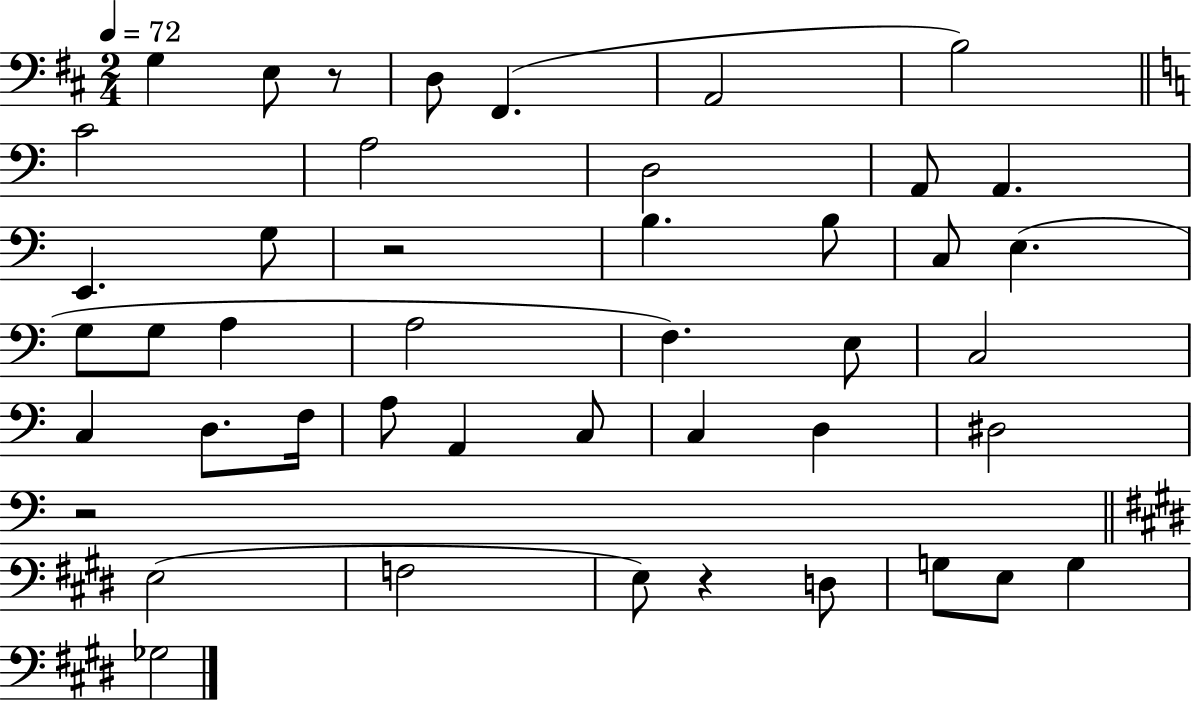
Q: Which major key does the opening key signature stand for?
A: D major